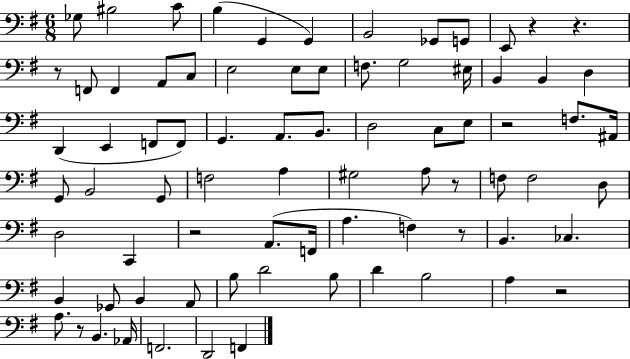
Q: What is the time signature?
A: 6/8